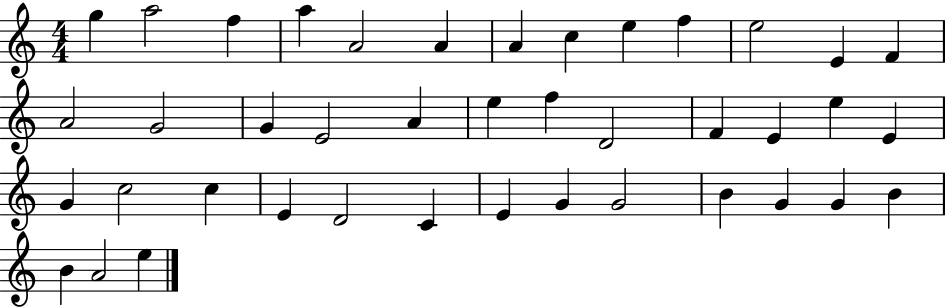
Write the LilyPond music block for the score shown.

{
  \clef treble
  \numericTimeSignature
  \time 4/4
  \key c \major
  g''4 a''2 f''4 | a''4 a'2 a'4 | a'4 c''4 e''4 f''4 | e''2 e'4 f'4 | \break a'2 g'2 | g'4 e'2 a'4 | e''4 f''4 d'2 | f'4 e'4 e''4 e'4 | \break g'4 c''2 c''4 | e'4 d'2 c'4 | e'4 g'4 g'2 | b'4 g'4 g'4 b'4 | \break b'4 a'2 e''4 | \bar "|."
}